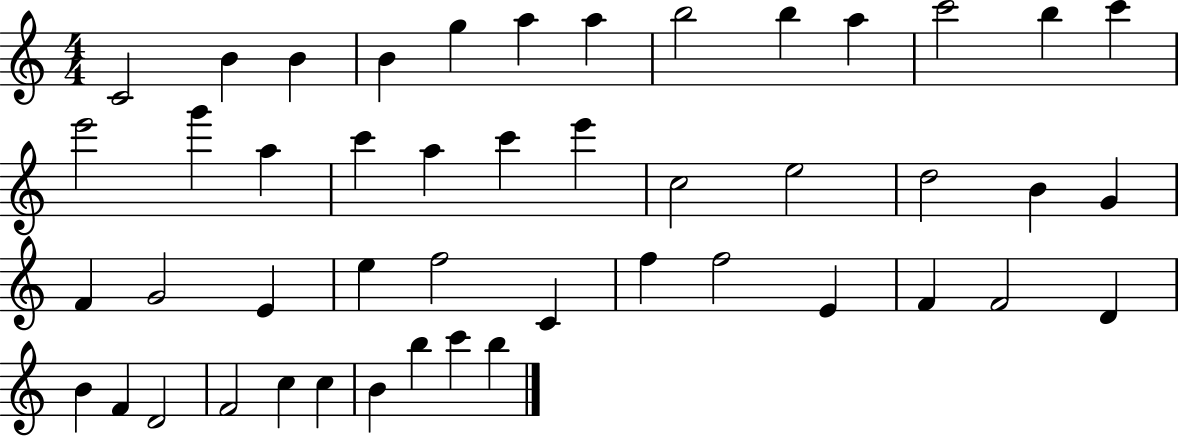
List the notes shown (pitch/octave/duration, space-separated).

C4/h B4/q B4/q B4/q G5/q A5/q A5/q B5/h B5/q A5/q C6/h B5/q C6/q E6/h G6/q A5/q C6/q A5/q C6/q E6/q C5/h E5/h D5/h B4/q G4/q F4/q G4/h E4/q E5/q F5/h C4/q F5/q F5/h E4/q F4/q F4/h D4/q B4/q F4/q D4/h F4/h C5/q C5/q B4/q B5/q C6/q B5/q